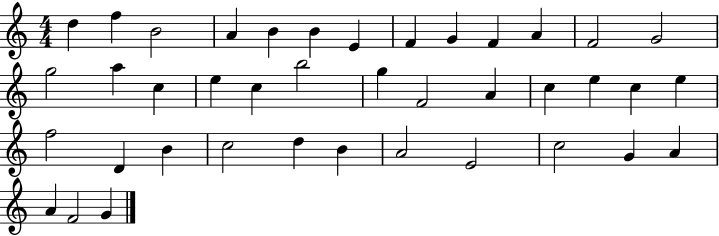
D5/q F5/q B4/h A4/q B4/q B4/q E4/q F4/q G4/q F4/q A4/q F4/h G4/h G5/h A5/q C5/q E5/q C5/q B5/h G5/q F4/h A4/q C5/q E5/q C5/q E5/q F5/h D4/q B4/q C5/h D5/q B4/q A4/h E4/h C5/h G4/q A4/q A4/q F4/h G4/q